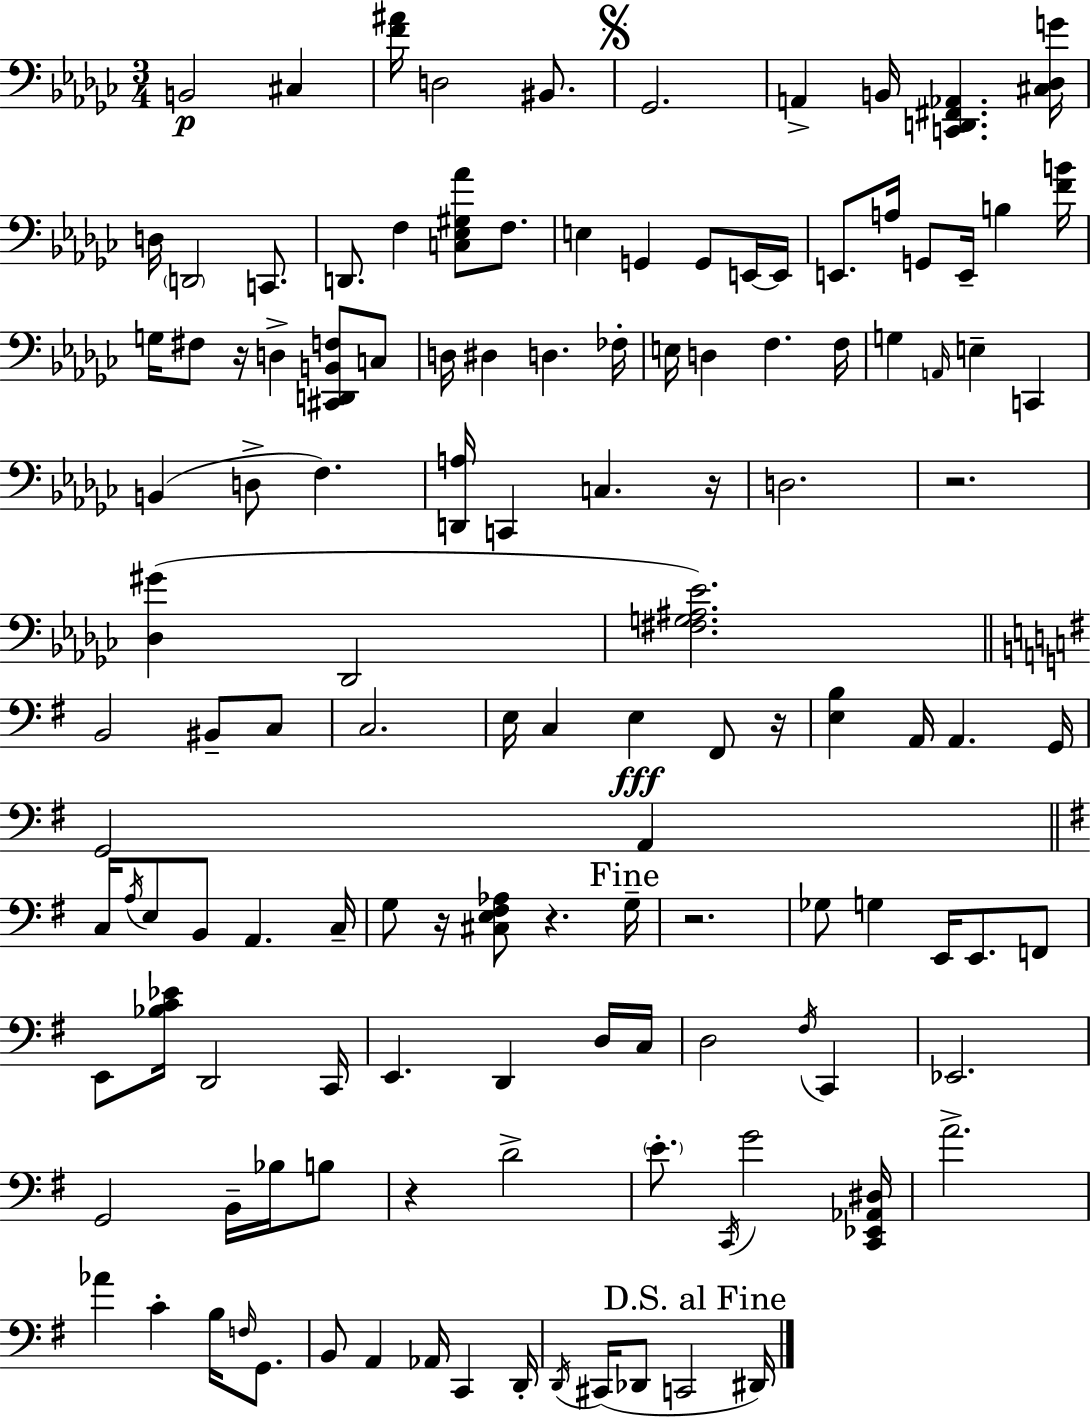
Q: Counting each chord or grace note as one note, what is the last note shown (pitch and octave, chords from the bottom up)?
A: D#2